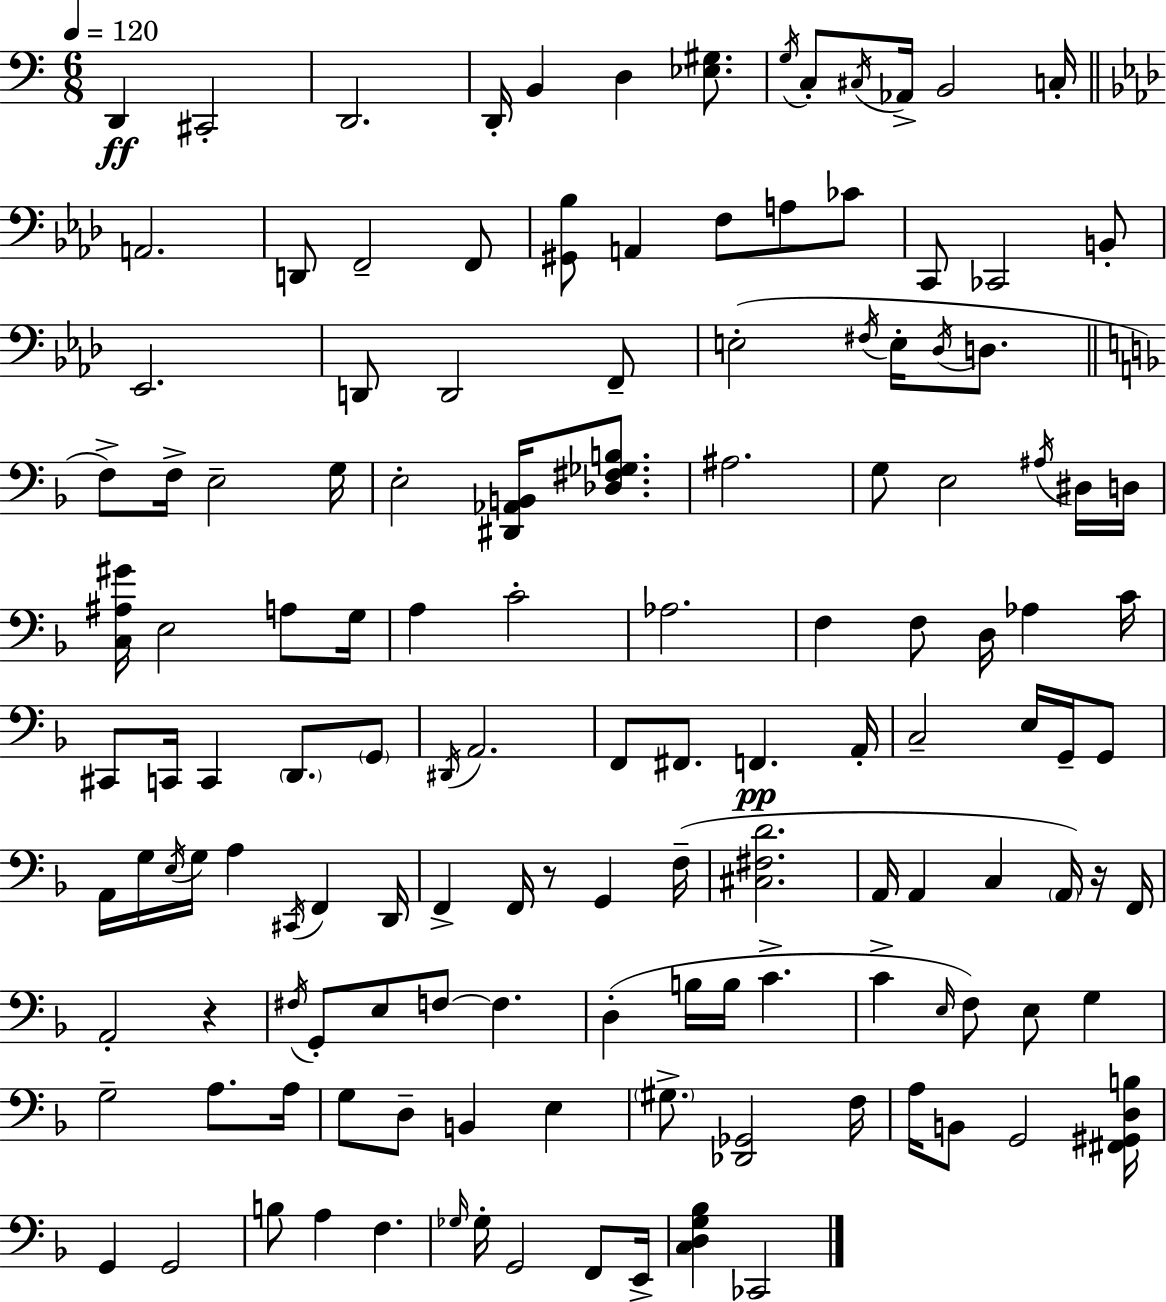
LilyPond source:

{
  \clef bass
  \numericTimeSignature
  \time 6/8
  \key c \major
  \tempo 4 = 120
  d,4\ff cis,2-. | d,2. | d,16-. b,4 d4 <ees gis>8. | \acciaccatura { g16 } c8-. \acciaccatura { cis16 } aes,16-> b,2 c16-. | \break \bar "||" \break \key aes \major a,2. | d,8 f,2-- f,8 | <gis, bes>8 a,4 f8 a8 ces'8 | c,8 ces,2 b,8-. | \break ees,2. | d,8 d,2 f,8-- | e2-.( \acciaccatura { fis16 } e16-. \acciaccatura { des16 } d8. | \bar "||" \break \key d \minor f8->) f16-> e2-- g16 | e2-. <dis, aes, b,>16 <des fis ges b>8. | ais2. | g8 e2 \acciaccatura { ais16 } dis16 d16 | \break <c ais gis'>16 e2 a8 g16 | a4 c'2-. | aes2. | f4 f8 d16 aes4 c'16 | \break cis,8 c,16 c,4 \parenthesize d,8. \parenthesize g,8 | \acciaccatura { dis,16 } a,2. | f,8 fis,8. f,4.\pp a,16-. | c2-- e16 g,16-- g,8 | \break a,16 g16 \acciaccatura { e16 } g16 a4 \acciaccatura { cis,16 } f,4 d,16 | f,4-> f,16 r8 g,4 f16--( | <cis fis d'>2. | a,16 a,4 c4 \parenthesize a,16) r16 f,16 | \break a,2-. r4 | \acciaccatura { fis16 } g,8-. e8 f8~ f4. | d4-.( b16 b16 c'4.-> | c'4-> \grace { e16 }) f8 e8 g4 | \break g2-- a8. a16 | g8 d8-- b,4 e4 | \parenthesize gis8.-> <des, ges,>2 f16 | a16 b,8 g,2 <fis, gis, d b>16 | \break g,4 g,2 | b8 a4 f4. | \grace { ges16 } ges16-. g,2 f,8 e,16-> | <c d g bes>4 ces,2 | \break \bar "|."
}